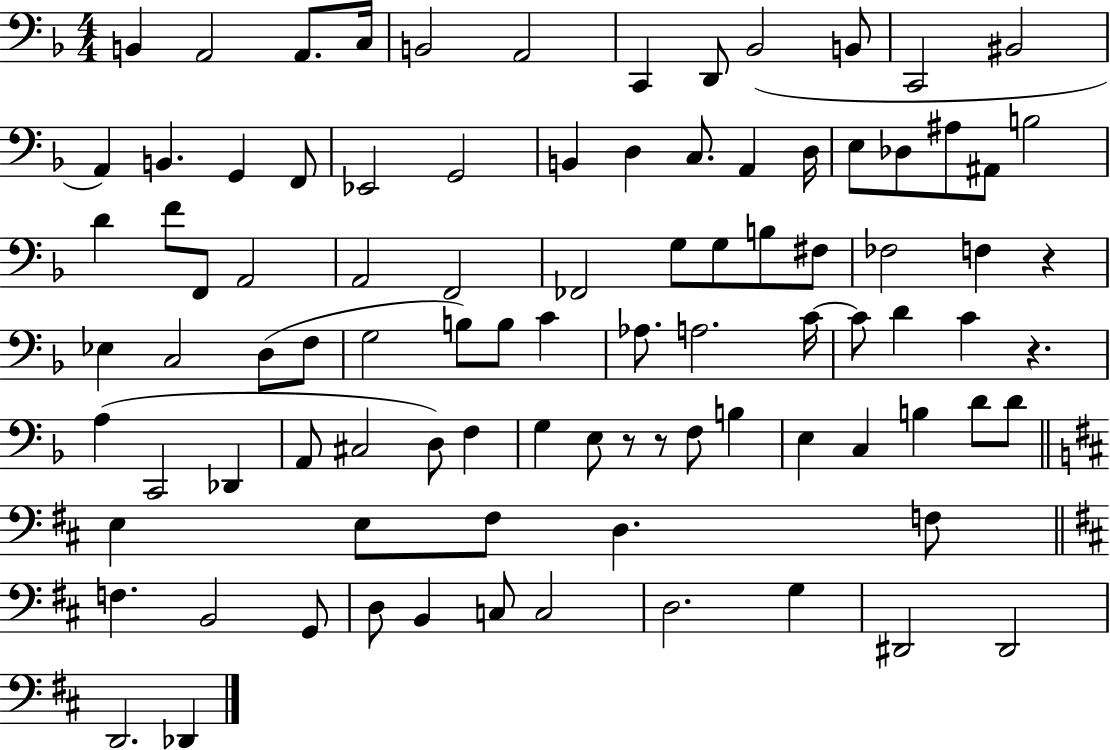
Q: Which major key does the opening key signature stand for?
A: F major